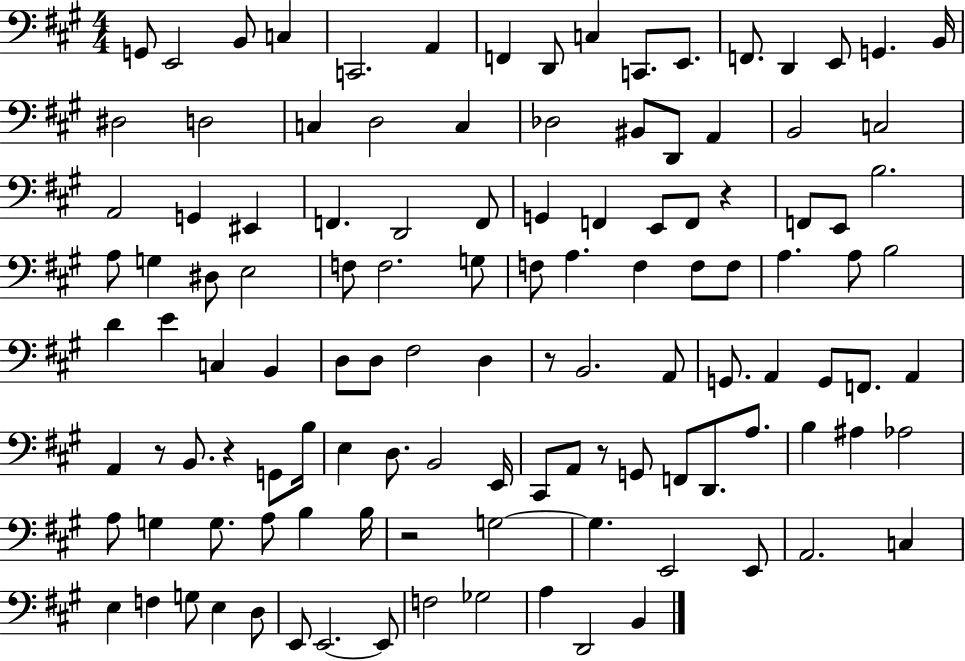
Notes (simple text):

G2/e E2/h B2/e C3/q C2/h. A2/q F2/q D2/e C3/q C2/e. E2/e. F2/e. D2/q E2/e G2/q. B2/s D#3/h D3/h C3/q D3/h C3/q Db3/h B#2/e D2/e A2/q B2/h C3/h A2/h G2/q E#2/q F2/q. D2/h F2/e G2/q F2/q E2/e F2/e R/q F2/e E2/e B3/h. A3/e G3/q D#3/e E3/h F3/e F3/h. G3/e F3/e A3/q. F3/q F3/e F3/e A3/q. A3/e B3/h D4/q E4/q C3/q B2/q D3/e D3/e F#3/h D3/q R/e B2/h. A2/e G2/e. A2/q G2/e F2/e. A2/q A2/q R/e B2/e. R/q G2/e B3/s E3/q D3/e. B2/h E2/s C#2/e A2/e R/e G2/e F2/e D2/e. A3/e. B3/q A#3/q Ab3/h A3/e G3/q G3/e. A3/e B3/q B3/s R/h G3/h G3/q. E2/h E2/e A2/h. C3/q E3/q F3/q G3/e E3/q D3/e E2/e E2/h. E2/e F3/h Gb3/h A3/q D2/h B2/q